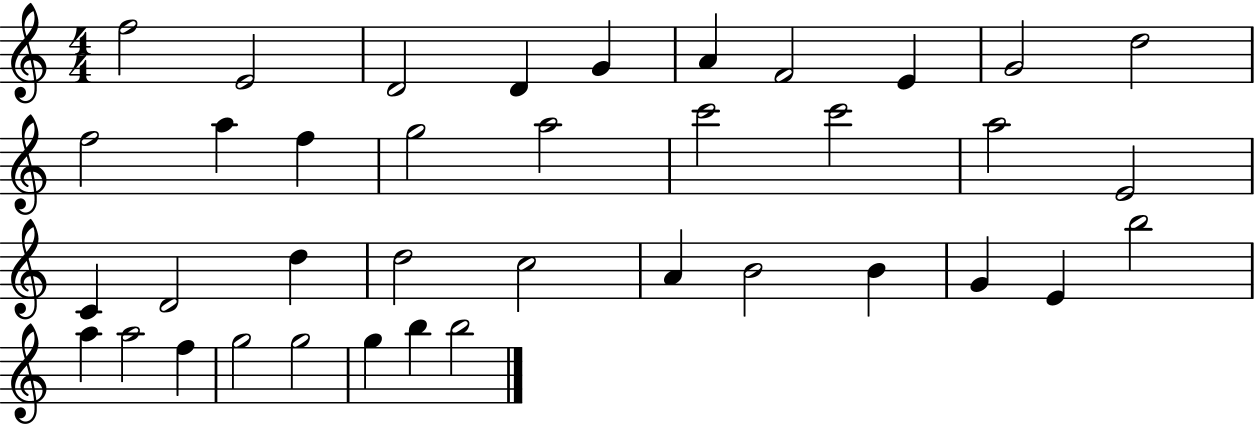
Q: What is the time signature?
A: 4/4